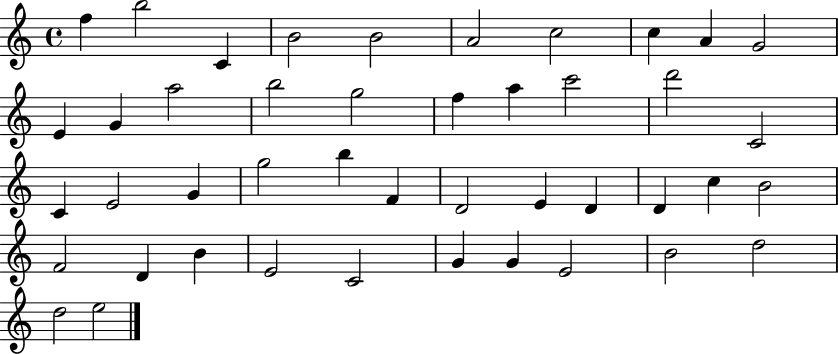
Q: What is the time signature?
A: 4/4